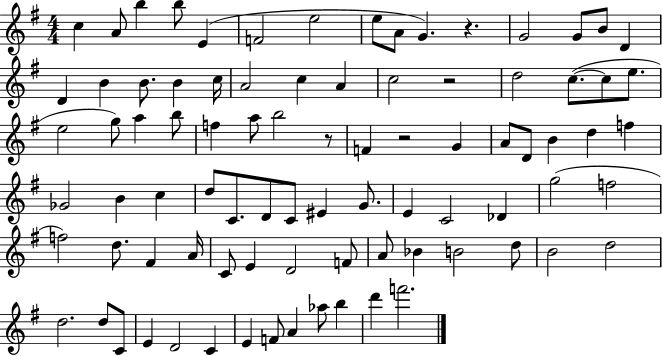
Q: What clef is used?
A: treble